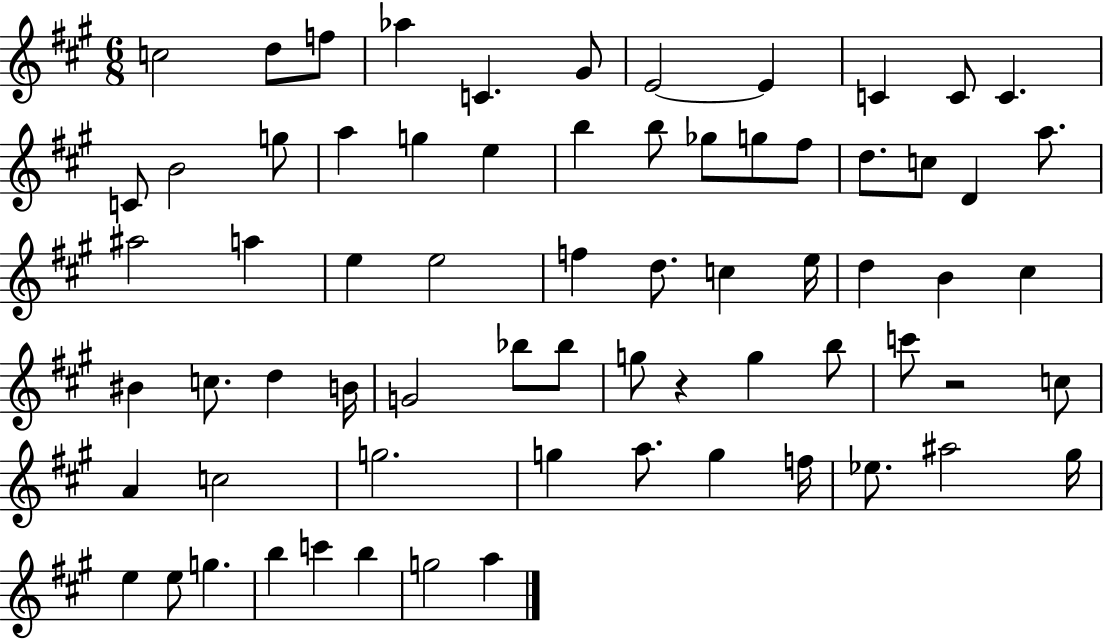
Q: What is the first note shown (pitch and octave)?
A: C5